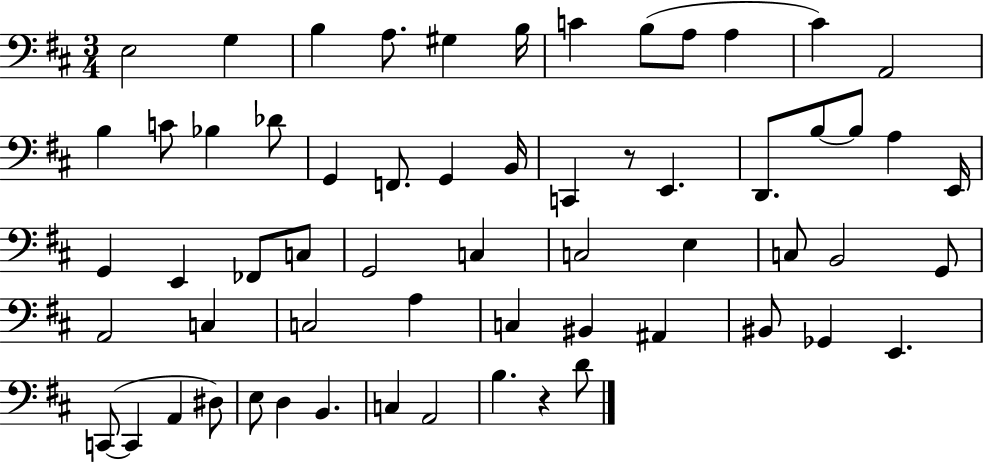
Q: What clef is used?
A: bass